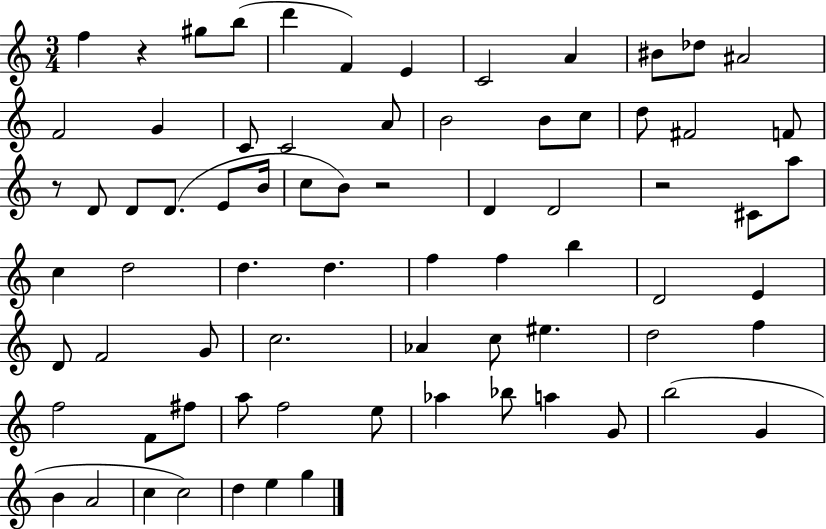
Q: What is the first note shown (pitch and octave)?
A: F5